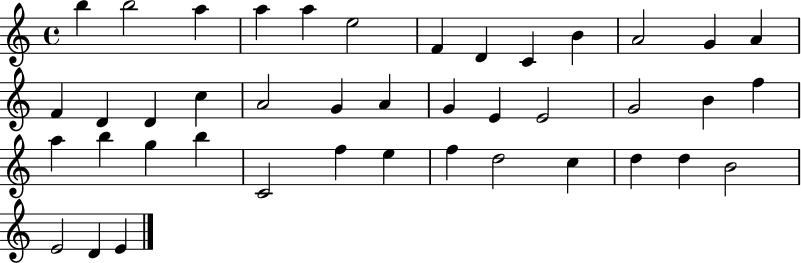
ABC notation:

X:1
T:
M:C
L:1/8
K:C
b2 b4 a2 | a2 a2 e4 | F2 D2 C2 B2 | A4 G2 A2 |
F2 D2 D2 c2 | A4 G2 A2 | G2 E2 E4 | G4 B2 f2 |
a2 b2 g2 b2 | C4 f2 e2 | f2 d4 c2 | d2 d2 B4 |
E4 D2 E2 |]